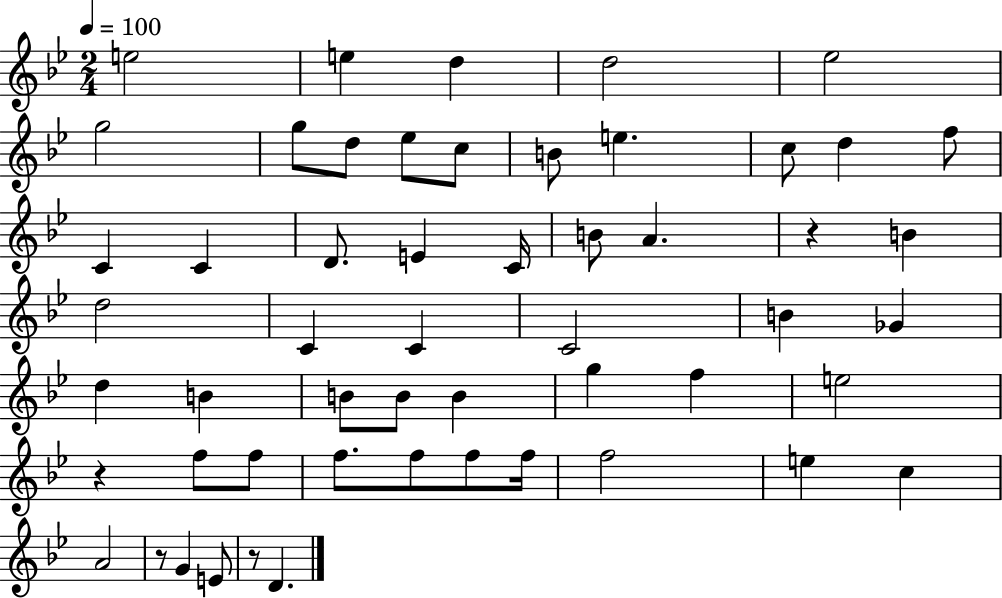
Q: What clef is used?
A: treble